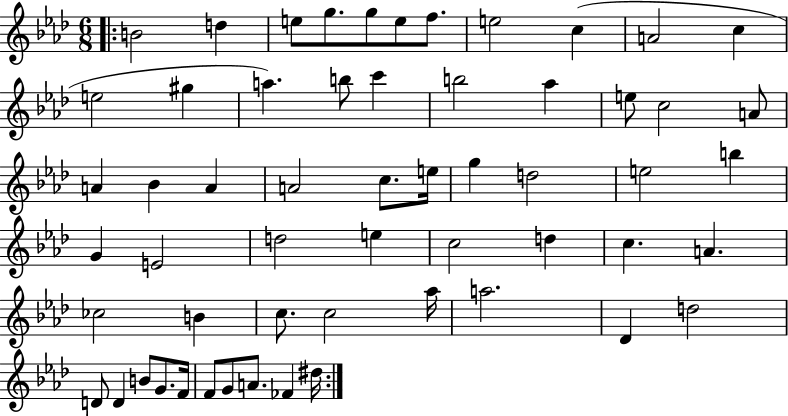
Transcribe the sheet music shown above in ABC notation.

X:1
T:
M:6/8
L:1/8
K:Ab
|: =B4 =d2 | =e g3/2 g =e f3/2 | =e4 (c2 | =A4 c2 |
=e4 ^g2 | =a3) =b c'2 | =b4 a2 | =e c4 =A |
=A2 B2 =A2 | =A4 c3/2 =e/2 | g2 =d4 | =e4 =b2 |
G2 =E4 | =d4 =e2 | c4 =d2 | c3 =A3 |
_c4 =B2 | c3/2 c4 a/2 | =a6 | D2 =d4 |
=D =D2 =B G3/2 F/2 | F G =A3/2 _F2 ^d/2 :|